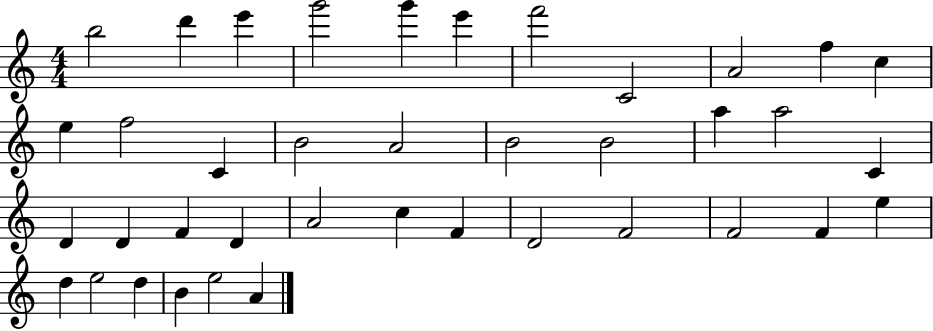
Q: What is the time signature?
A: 4/4